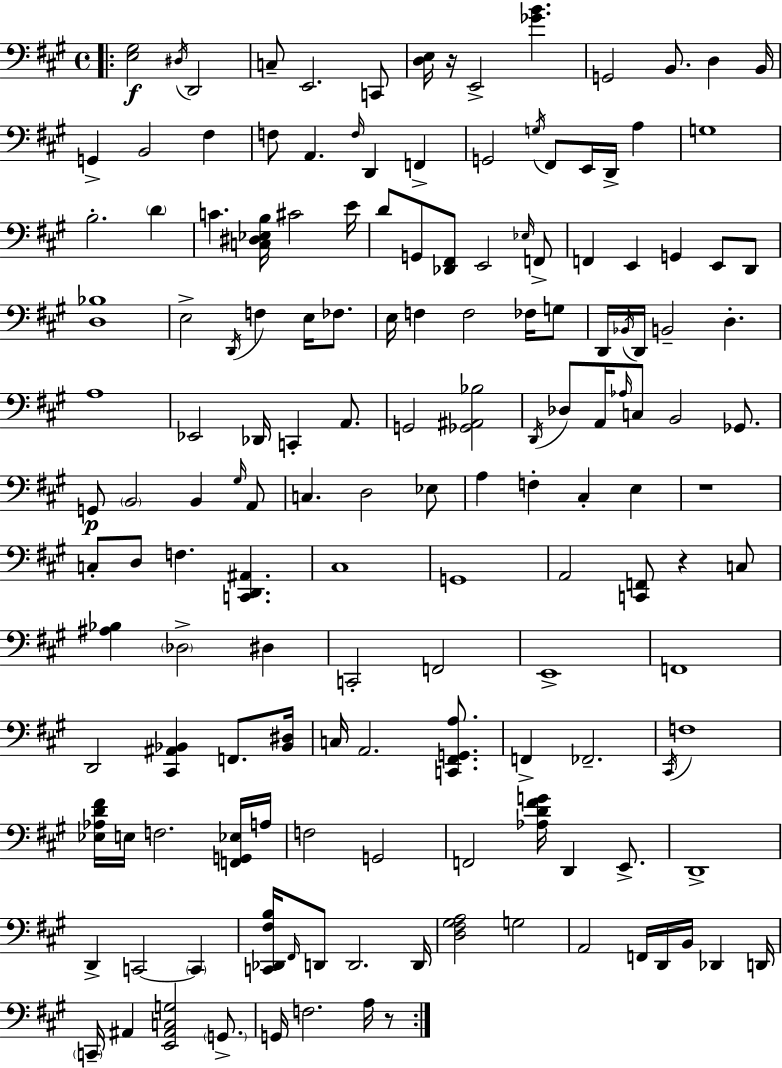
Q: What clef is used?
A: bass